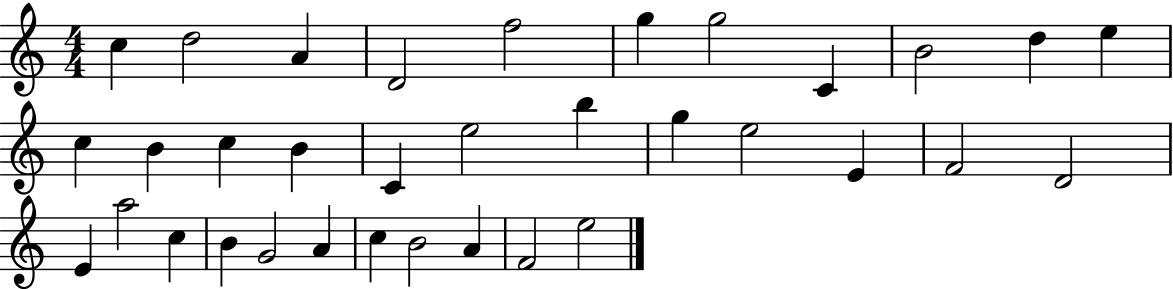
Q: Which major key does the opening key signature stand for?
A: C major